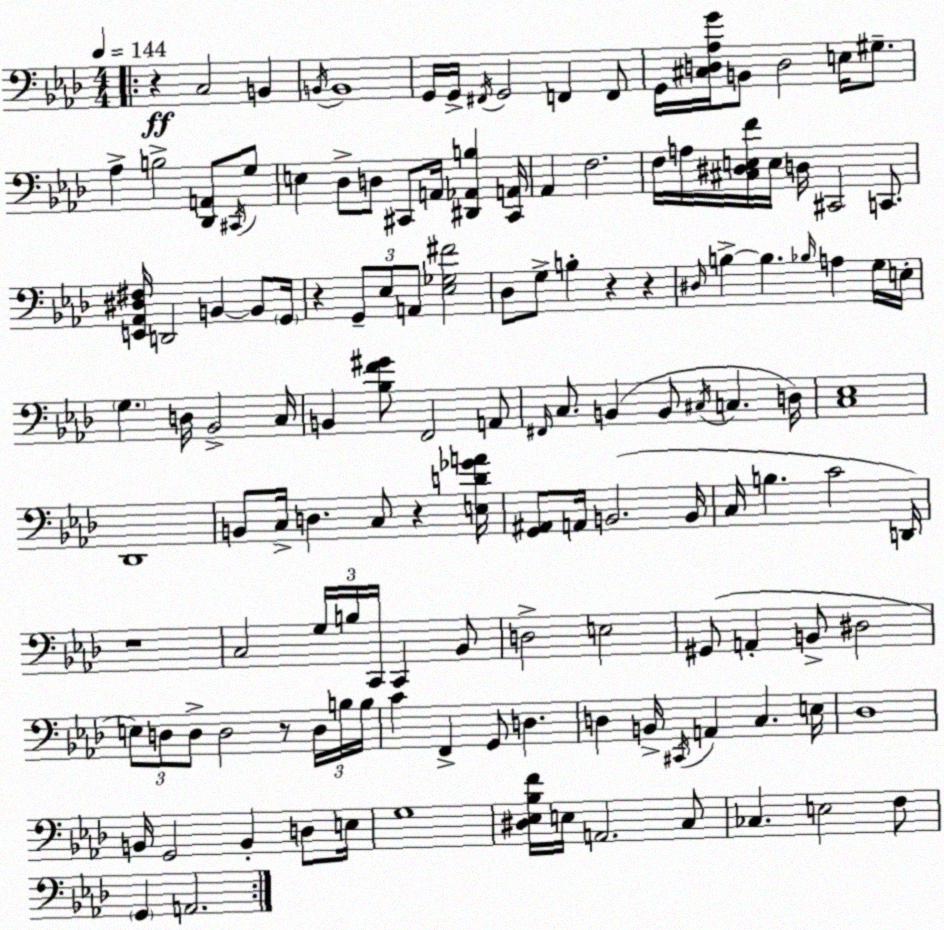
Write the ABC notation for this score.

X:1
T:
M:4/4
L:1/8
Q:1/4=144
K:Ab clef=bass
|: !ff!z2 C,4 =B,,2 | {/=B,,/2} =B,,8 | G,,/2 !accent!G,,/2 {/^F,,/2} G,,4 =F,,2 =F,, | G,,/2 [^C,=D,A,G]/2 =B,, =D,4 =E,/2 !tenuto!^G,3/2 |
!accent!A,2 !accent!=B,4 [D,,=A,,] {/^C,,/2} G, | =E,2 !accent!D, =D, ^C,, =A,,/2 [^D,,_A,,=B,]2 [^C,,=A,,]/2 | A,,2 F,6 | F,/2 =A,/2 [^C,^D,=E,F]/2 =E,/2 =D,/2 ^C,,4 =C,,3/2 |
[=E,,A,,^D,^F,]/2 =D,,4 =B,,2- =B,, G,,/2 | z2 (3!tenuto!G,, E, =A,, [E,_G,^F]4 | D, !accent!G, .=B,2 z2 z2 | {^D,/2} !accent!=B,2- =B,3 {_B,/2} =A,2 G,/2 .=E,/2 |
G,3 =D,/2 !accent!B,,4 C,/2 | =B,,2 [_B,F^G] F,,4 =A,, | {^F,,/2} C,3/2 (=B,,2 =B,, {/^C,/2} =C,3 =D,/2) | [C,E,]8 |
D,,8 | =B,, !accent!C,/2 =D,3 C, z2 [=E,=D_G=A]/2 | [G,,^A,,] =A,,/2 (=B,,6 =B,,/2 | C,/2 =B,3 C4 =D,,/2) |
z8 | C,4 (3G,/2 =B,/2 C,,/2 C,,2 _B,, | !accent!=D,4 =E,4 | (^G,, .=A,,2 !accent!=B,, ^D,4 |
(3=E,) =D, !accent!=D, =D,4 z (3=D,/2 =B,/2 =B,/2 | C2 !accent!F,,2 G,, =D,3 | =D,2 !accent!=B,,/2 {/^C,,/2} =A,,2 =C,3 =E,/2 | D,8 |
=B,,/2 G,,4 .=B,,2 =D, =E,/2 | G,8 | [^D,E,B,F]/2 =E,/2 =A,,6 C, | _C,3 =E,4 F, |
G,,2 =A,,6 :|